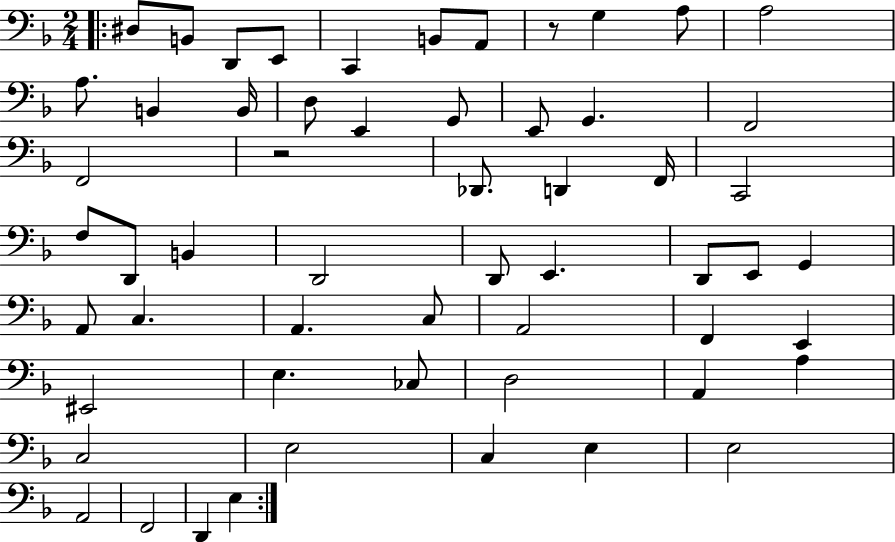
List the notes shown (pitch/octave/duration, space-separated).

D#3/e B2/e D2/e E2/e C2/q B2/e A2/e R/e G3/q A3/e A3/h A3/e. B2/q B2/s D3/e E2/q G2/e E2/e G2/q. F2/h F2/h R/h Db2/e. D2/q F2/s C2/h F3/e D2/e B2/q D2/h D2/e E2/q. D2/e E2/e G2/q A2/e C3/q. A2/q. C3/e A2/h F2/q E2/q E#2/h E3/q. Cb3/e D3/h A2/q A3/q C3/h E3/h C3/q E3/q E3/h A2/h F2/h D2/q E3/q